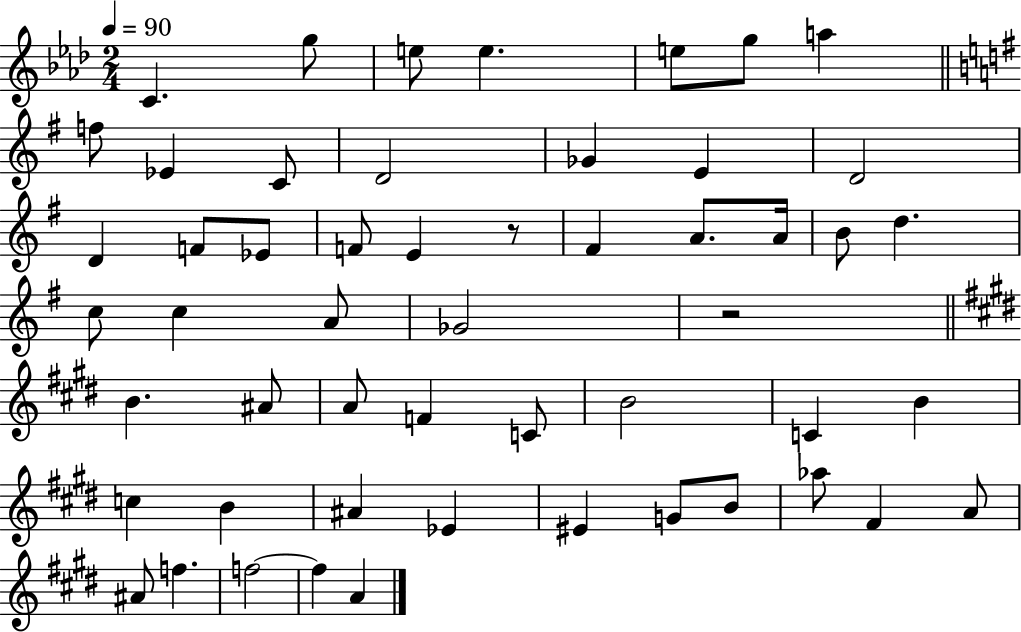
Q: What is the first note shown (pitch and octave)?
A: C4